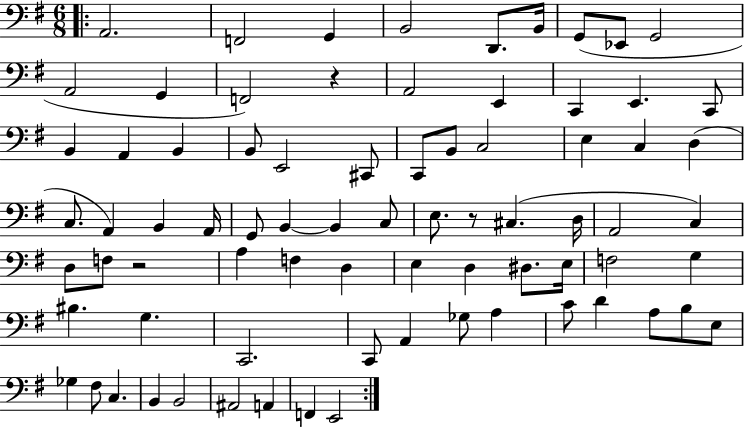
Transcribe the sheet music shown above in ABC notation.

X:1
T:
M:6/8
L:1/8
K:G clef=bass
|: A,,6 | =F,,4 G,,2 | B,,4 D,,3/2 B,,/2 | (G,, _E,, G,,4 |
A,,4 G,,2 | =F,,4) z2 | A,,4 E,,2 | C,,2 E,,3 C,, |
B,,2 A,,2 B,,2 | B,, E,,4 ^C,, | C,, B,, C,4 | E,2 C,2 (D,2 |
C,3/2 A,,2) B,,2 A,,/2 | G,, B,,2- B,,2 C, | E,3/2 z (^C,3 D,/2 | A,,4 C,2) |
D, =F, z4 | A,2 =F,2 D,2 | E,2 D,2 ^D,3/2 E,/2 | =F,4 G,2 |
^B,3 G,3 | C,,6 | C,, A,,2 _G, A,2 | C D2 A, B, E, |
_G,2 F, C,3 | B,,2 B,,4 | ^A,,4 =A,,2 | =F,,2 E,,4 :|